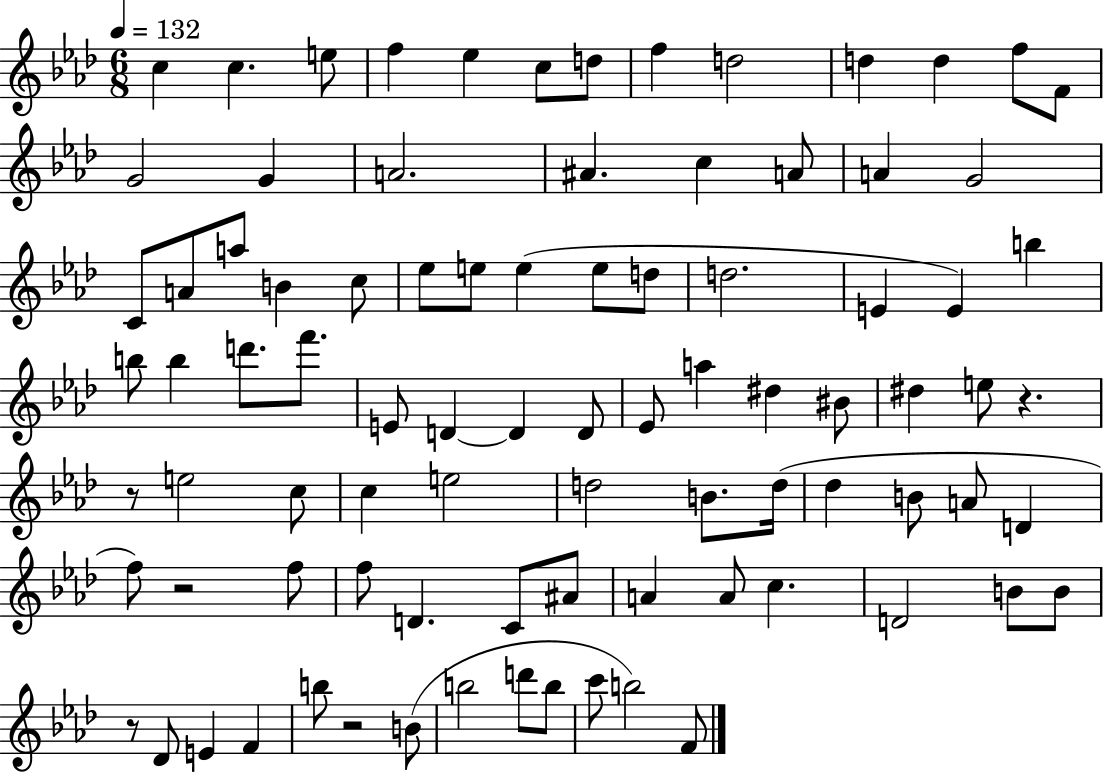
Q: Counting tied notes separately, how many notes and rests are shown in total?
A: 88